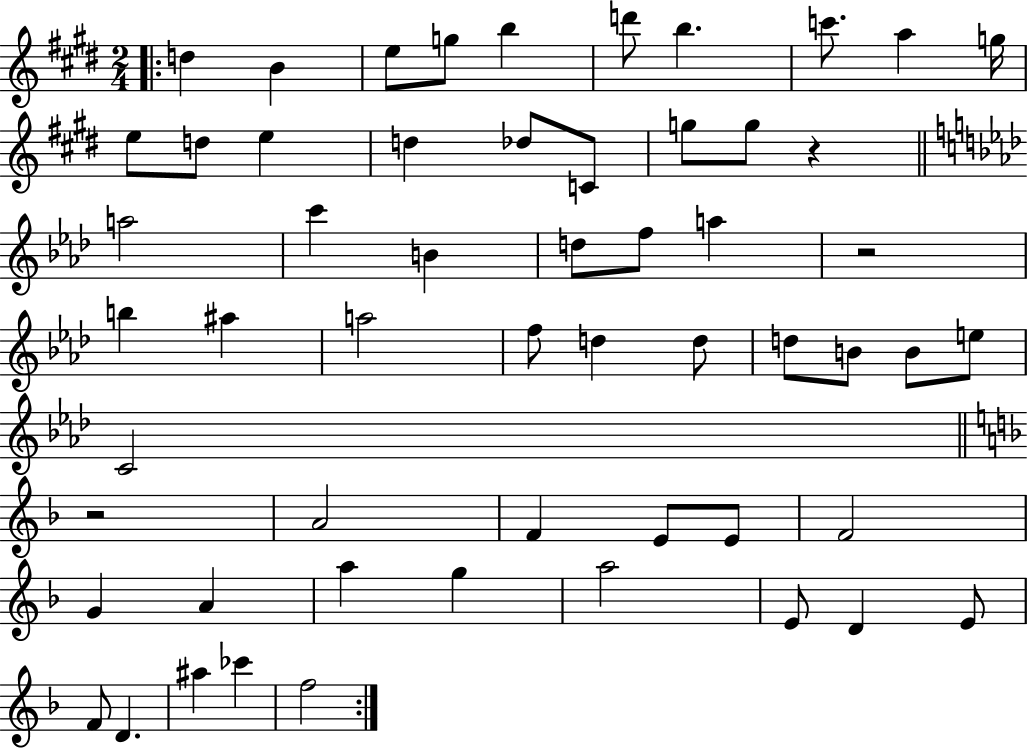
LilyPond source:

{
  \clef treble
  \numericTimeSignature
  \time 2/4
  \key e \major
  \repeat volta 2 { \bar ".|:" d''4 b'4 | e''8 g''8 b''4 | d'''8 b''4. | c'''8. a''4 g''16 | \break e''8 d''8 e''4 | d''4 des''8 c'8 | g''8 g''8 r4 | \bar "||" \break \key f \minor a''2 | c'''4 b'4 | d''8 f''8 a''4 | r2 | \break b''4 ais''4 | a''2 | f''8 d''4 d''8 | d''8 b'8 b'8 e''8 | \break c'2 | \bar "||" \break \key d \minor r2 | a'2 | f'4 e'8 e'8 | f'2 | \break g'4 a'4 | a''4 g''4 | a''2 | e'8 d'4 e'8 | \break f'8 d'4. | ais''4 ces'''4 | f''2 | }
}